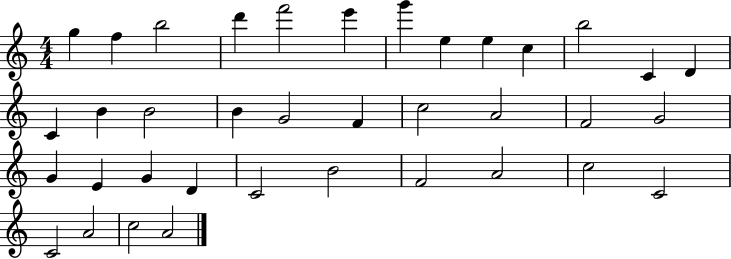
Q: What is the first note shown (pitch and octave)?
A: G5